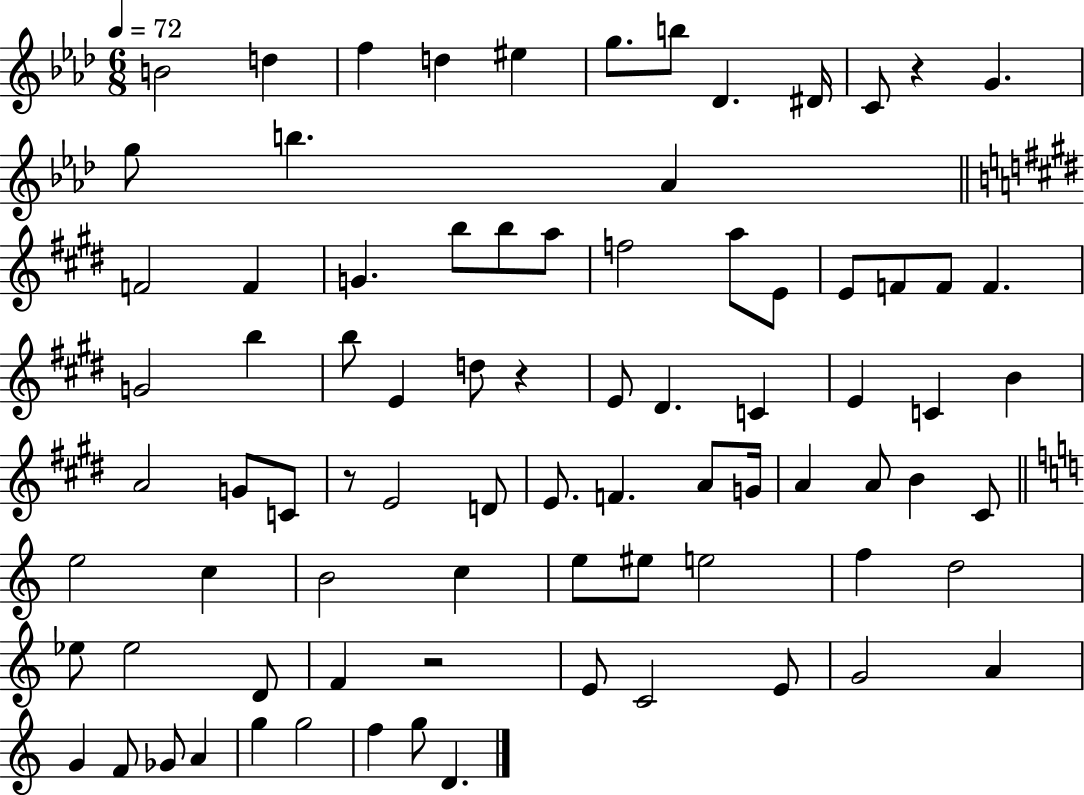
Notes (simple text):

B4/h D5/q F5/q D5/q E#5/q G5/e. B5/e Db4/q. D#4/s C4/e R/q G4/q. G5/e B5/q. Ab4/q F4/h F4/q G4/q. B5/e B5/e A5/e F5/h A5/e E4/e E4/e F4/e F4/e F4/q. G4/h B5/q B5/e E4/q D5/e R/q E4/e D#4/q. C4/q E4/q C4/q B4/q A4/h G4/e C4/e R/e E4/h D4/e E4/e. F4/q. A4/e G4/s A4/q A4/e B4/q C#4/e E5/h C5/q B4/h C5/q E5/e E#5/e E5/h F5/q D5/h Eb5/e Eb5/h D4/e F4/q R/h E4/e C4/h E4/e G4/h A4/q G4/q F4/e Gb4/e A4/q G5/q G5/h F5/q G5/e D4/q.